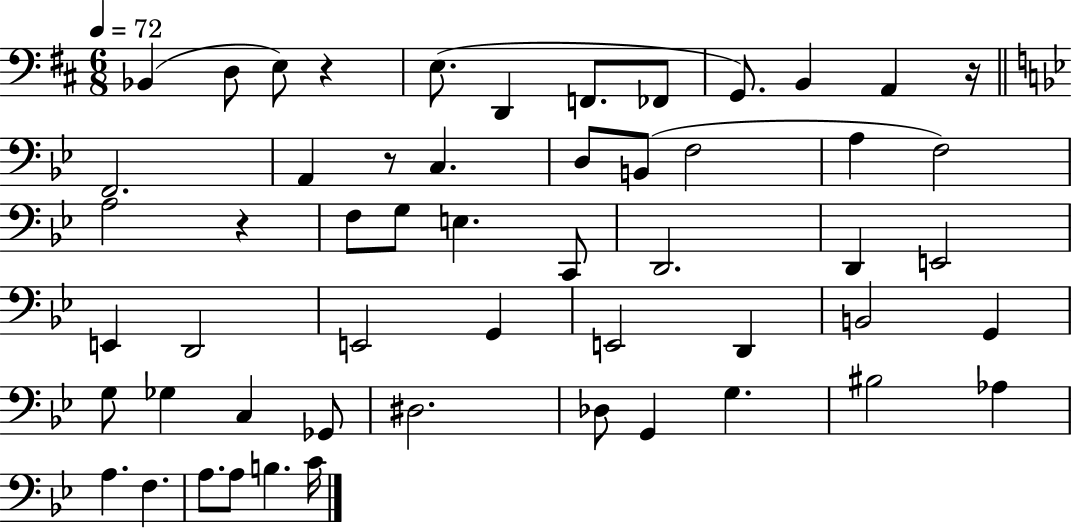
{
  \clef bass
  \numericTimeSignature
  \time 6/8
  \key d \major
  \tempo 4 = 72
  bes,4( d8 e8) r4 | e8.( d,4 f,8. fes,8 | g,8.) b,4 a,4 r16 | \bar "||" \break \key g \minor f,2. | a,4 r8 c4. | d8 b,8( f2 | a4 f2) | \break a2 r4 | f8 g8 e4. c,8 | d,2. | d,4 e,2 | \break e,4 d,2 | e,2 g,4 | e,2 d,4 | b,2 g,4 | \break g8 ges4 c4 ges,8 | dis2. | des8 g,4 g4. | bis2 aes4 | \break a4. f4. | a8. a8 b4. c'16 | \bar "|."
}